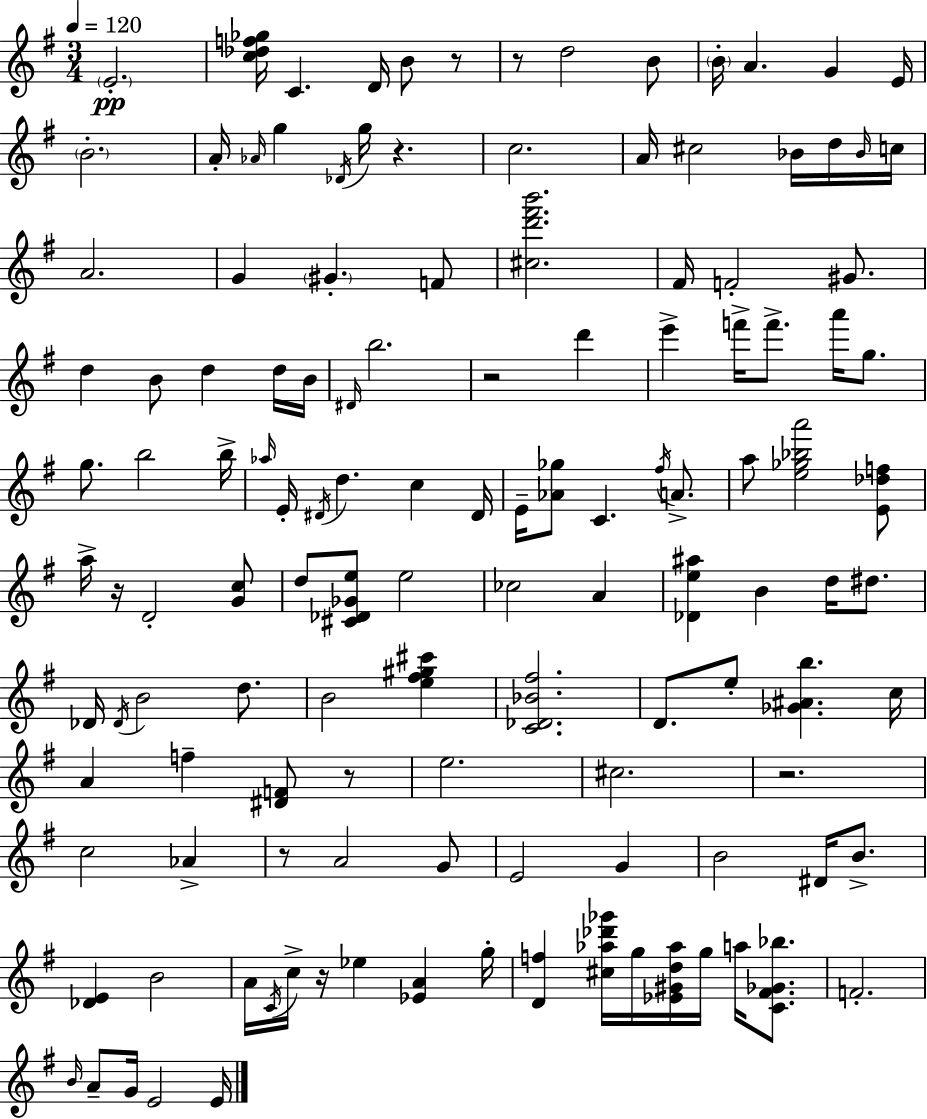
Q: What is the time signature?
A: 3/4